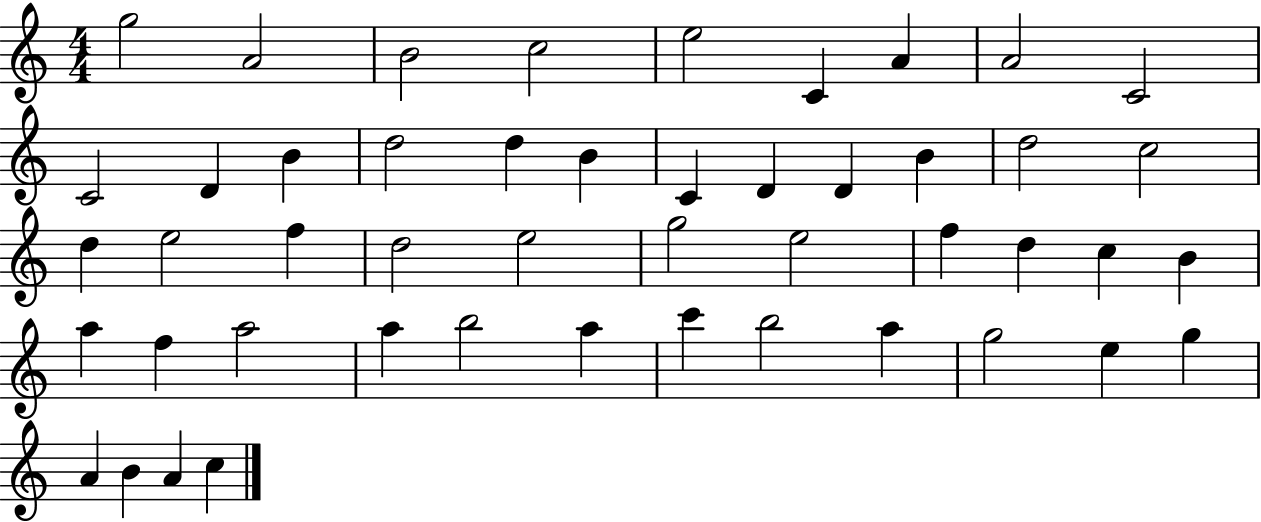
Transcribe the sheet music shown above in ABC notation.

X:1
T:
M:4/4
L:1/8
K:C
g4 A4 | B4 c4 | e4 C2 A2 | A4 C4 |
C4 D2 B2 | d4 d2 B2 | C2 D2 D2 B2 | d4 c4 |
d2 e4 f2 | d4 e4 | g4 e4 | f2 d2 c2 B2 |
a2 f2 a4 | a2 b4 a2 | c'2 b4 a2 | g4 e2 g2 |
A2 B2 A2 c2 |]